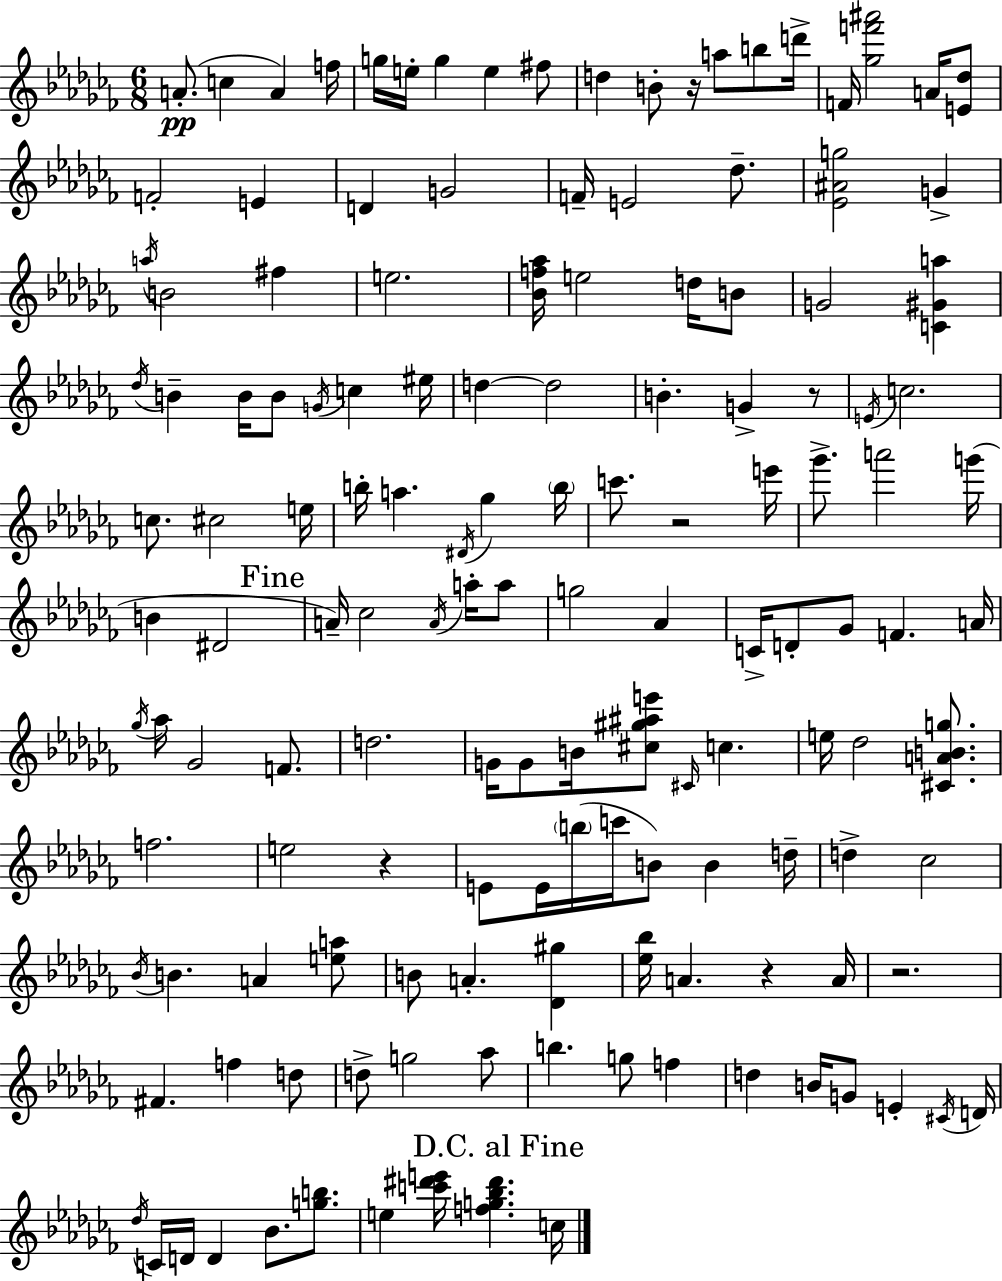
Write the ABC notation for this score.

X:1
T:
M:6/8
L:1/8
K:Abm
(!pp!.=A3/2 =c2 =A2) =f/2 | =g/2 .=e/2 =g2 =e2 ^f | =d2 .=B z/2 =a =b !accent!=d'/2 | =F/2 [g=f'^a']4 =A/2 [=Ed] |
.=F4 =E2 | =D2 =G4 | !tenuto!=F/2 =E4 !tenuto!d3/2 | [E^A=g]4 !accent!=G2 |
{/=a/2} =B4 ^f2 | =e6 | [B=fa]/2 =e4 =d/2 =B | =G4 [=C^G=a]2 |
{/d/2} !tenuto!=B2 =B/2 =B {/=G/2} =c2 ^e/2 | =d2- =d4 | .=B3 !accent!=G2 z | {/=E/2} =c6 |
=c3/2 ^c4 =e/2 | .=b/2 =a3 {/^D/2} g2 =b/2 | =c'3/2 z4 =e'/2 | !accent!g'3/2 =a'4 (=g'/2 |
=B2 ^D4 "^Fine"| !tenuto!=A/2) c4 {/=A/2} .=a/2 =a | =g4 A2 | !accent!=C/2 .=D G =F3 =A/2 |
{/g/2} a/2 G4 =F3/2 | =d6 | =G/2 =G =B/2 [^c^g^a=e'] {^C/2} =c3 | =e/2 d4 [^C=A=B=g]3/2 |
=f6 | =e4 z2 | =E =E/2 (=b/2 =c'/2 =B) =B2 !tenuto!=d/2 | !accent!=d2 c4 |
{/B/2} =B3 =A2 [=e=a] | =B .=A3 [D^g]2 | [eb]/2 =A3 z2 =A/2 | z6 |
^F3 =f2 =d | !accent!=d =g4 a | =b3 =g =f2 | =d2 =B/2 =G .=E2 {/^C/2} =D/2 |
{/d/2} =C/2 =D/2 =D2 B3/2 [=g=b]3/2 | =e2 [=c'^d'=e']/2 [=f=gb^d']3 =c/2 "^D.C. al Fine"|]